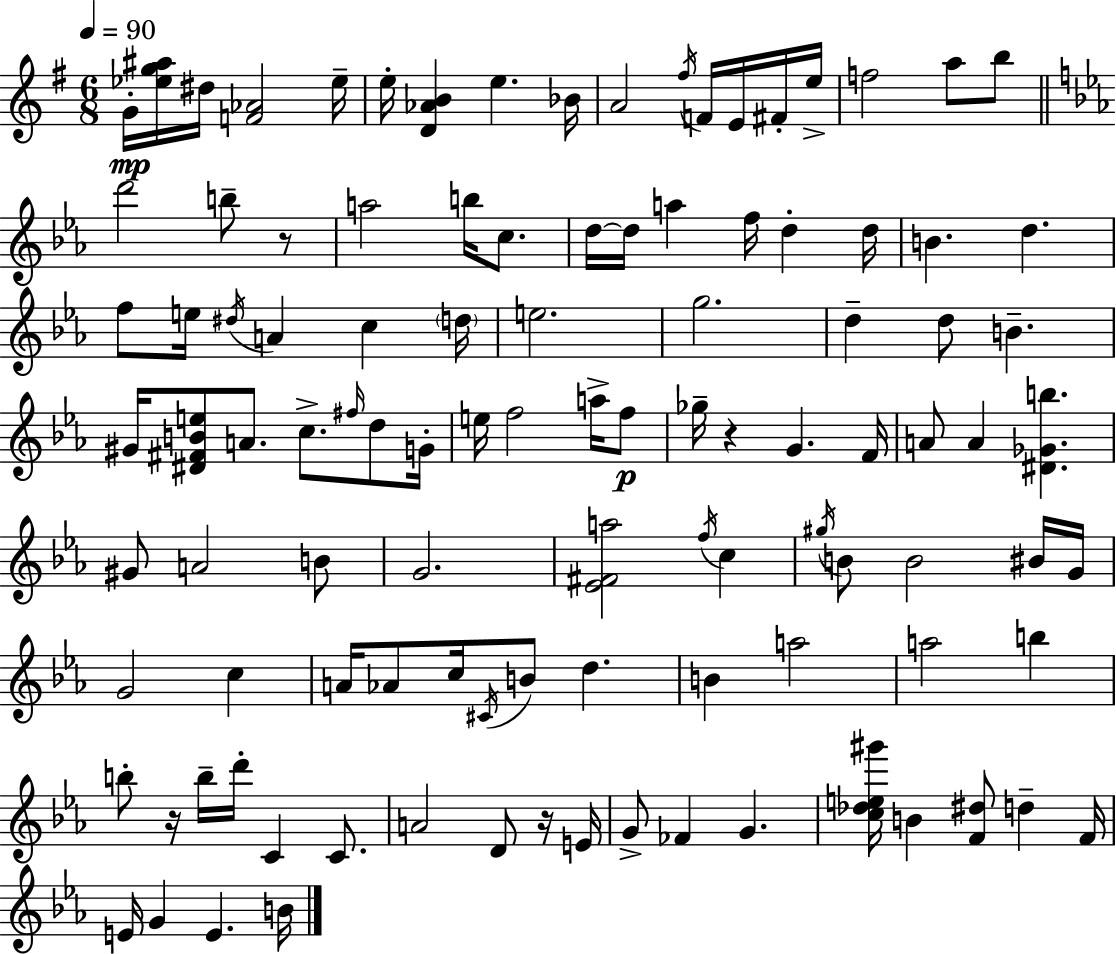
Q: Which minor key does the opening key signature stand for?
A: E minor